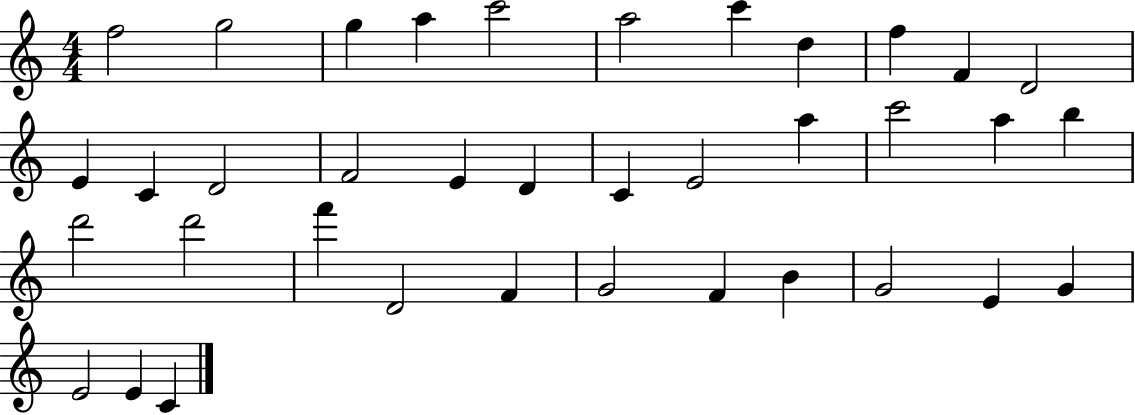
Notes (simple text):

F5/h G5/h G5/q A5/q C6/h A5/h C6/q D5/q F5/q F4/q D4/h E4/q C4/q D4/h F4/h E4/q D4/q C4/q E4/h A5/q C6/h A5/q B5/q D6/h D6/h F6/q D4/h F4/q G4/h F4/q B4/q G4/h E4/q G4/q E4/h E4/q C4/q